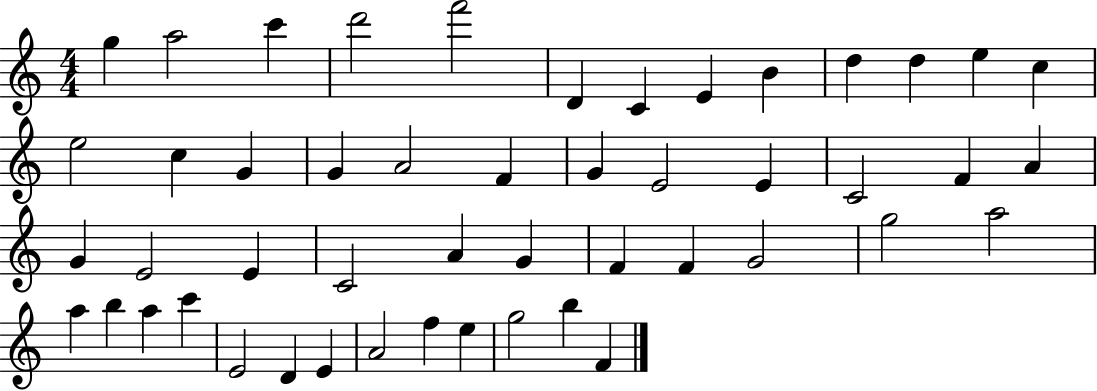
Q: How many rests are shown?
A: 0